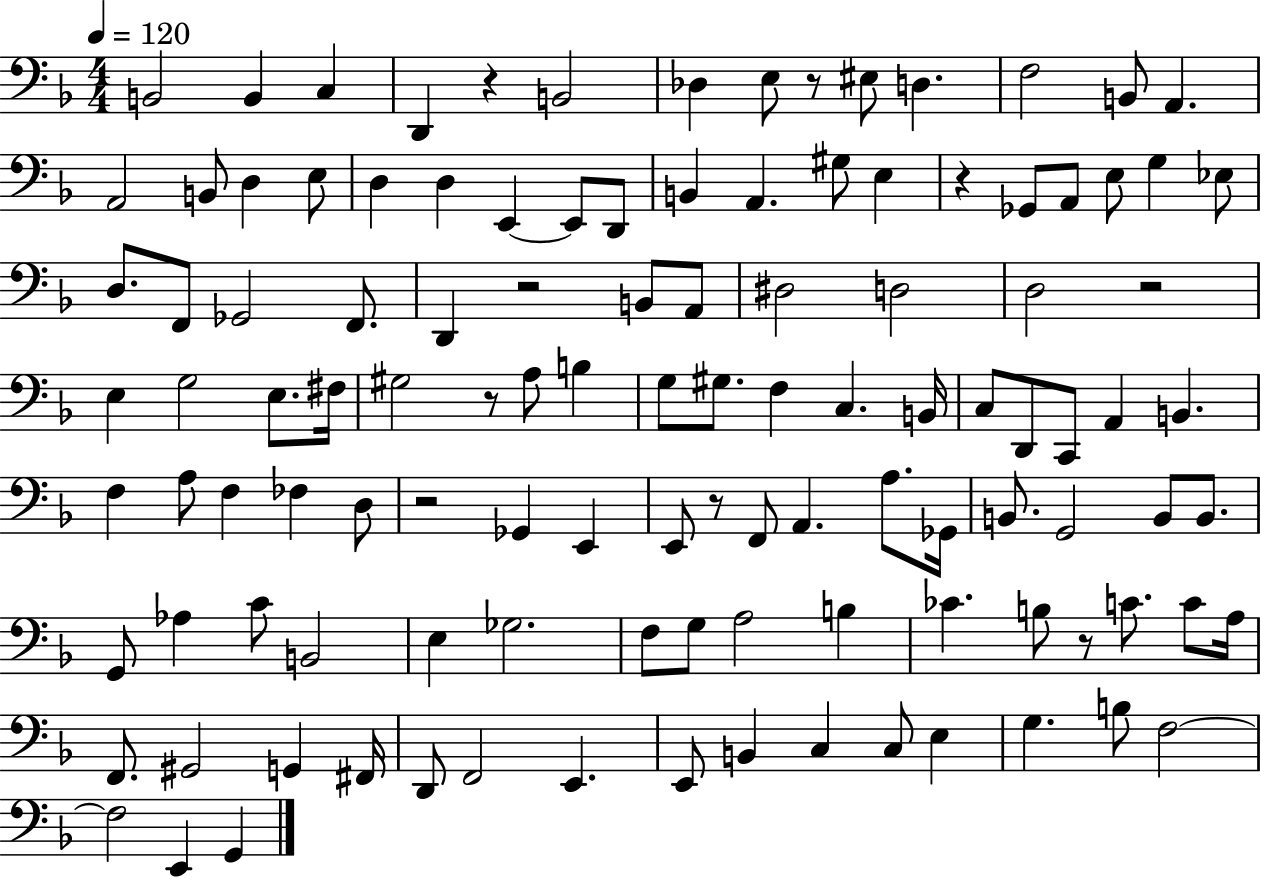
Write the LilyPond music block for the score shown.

{
  \clef bass
  \numericTimeSignature
  \time 4/4
  \key f \major
  \tempo 4 = 120
  b,2 b,4 c4 | d,4 r4 b,2 | des4 e8 r8 eis8 d4. | f2 b,8 a,4. | \break a,2 b,8 d4 e8 | d4 d4 e,4~ e,8 d,8 | b,4 a,4. gis8 e4 | r4 ges,8 a,8 e8 g4 ees8 | \break d8. f,8 ges,2 f,8. | d,4 r2 b,8 a,8 | dis2 d2 | d2 r2 | \break e4 g2 e8. fis16 | gis2 r8 a8 b4 | g8 gis8. f4 c4. b,16 | c8 d,8 c,8 a,4 b,4. | \break f4 a8 f4 fes4 d8 | r2 ges,4 e,4 | e,8 r8 f,8 a,4. a8. ges,16 | b,8. g,2 b,8 b,8. | \break g,8 aes4 c'8 b,2 | e4 ges2. | f8 g8 a2 b4 | ces'4. b8 r8 c'8. c'8 a16 | \break f,8. gis,2 g,4 fis,16 | d,8 f,2 e,4. | e,8 b,4 c4 c8 e4 | g4. b8 f2~ | \break f2 e,4 g,4 | \bar "|."
}